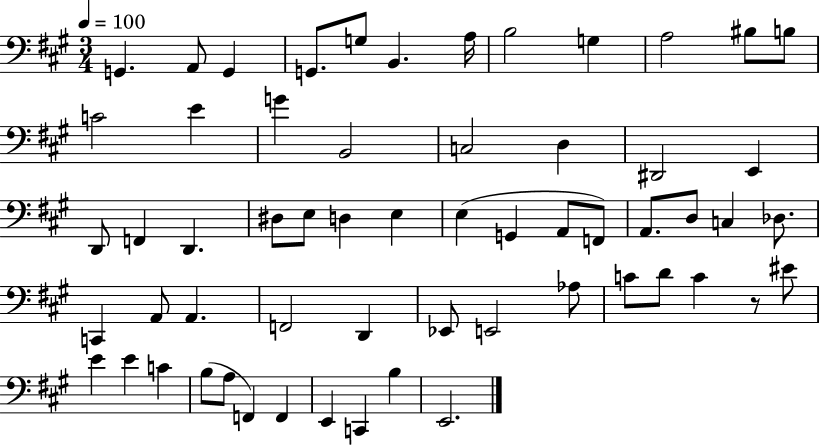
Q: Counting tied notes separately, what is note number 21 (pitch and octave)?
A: D2